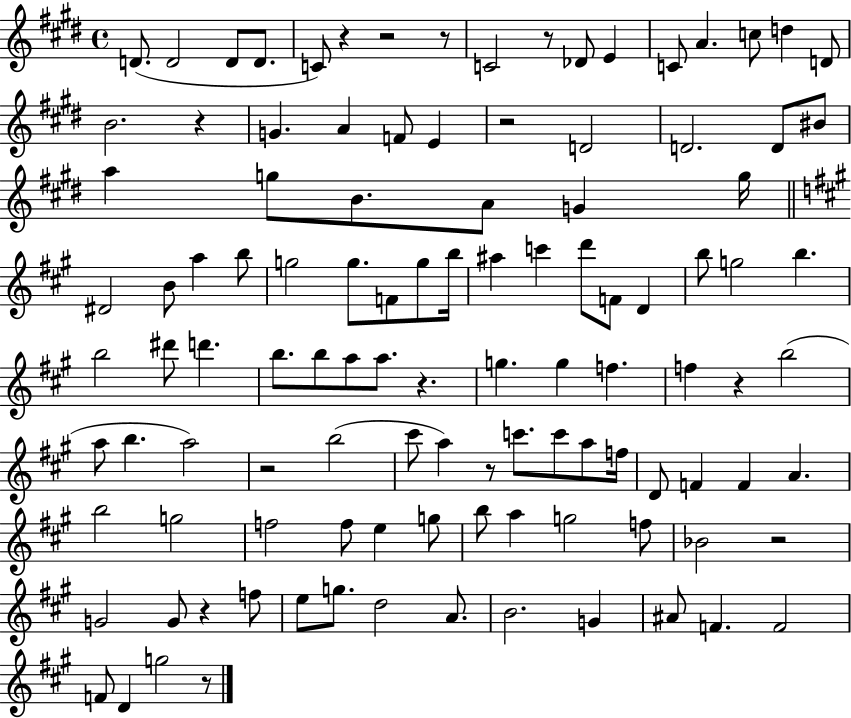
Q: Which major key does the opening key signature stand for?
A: E major